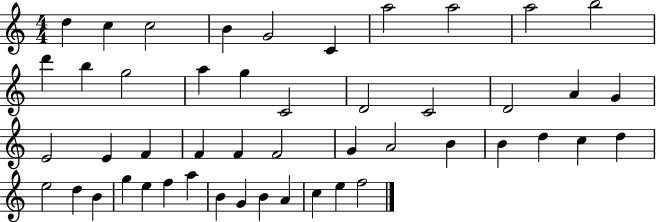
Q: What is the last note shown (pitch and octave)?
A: F5